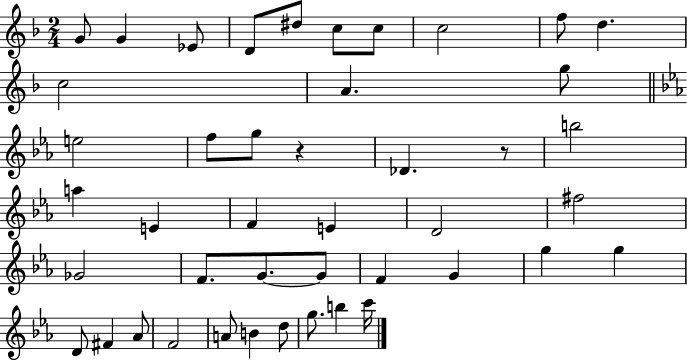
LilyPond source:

{
  \clef treble
  \numericTimeSignature
  \time 2/4
  \key f \major
  g'8 g'4 ees'8 | d'8 dis''8 c''8 c''8 | c''2 | f''8 d''4. | \break c''2 | a'4. g''8 | \bar "||" \break \key ees \major e''2 | f''8 g''8 r4 | des'4. r8 | b''2 | \break a''4 e'4 | f'4 e'4 | d'2 | fis''2 | \break ges'2 | f'8. g'8.~ g'8 | f'4 g'4 | g''4 g''4 | \break d'8 fis'4 aes'8 | f'2 | a'8 b'4 d''8 | g''8. b''4 c'''16 | \break \bar "|."
}